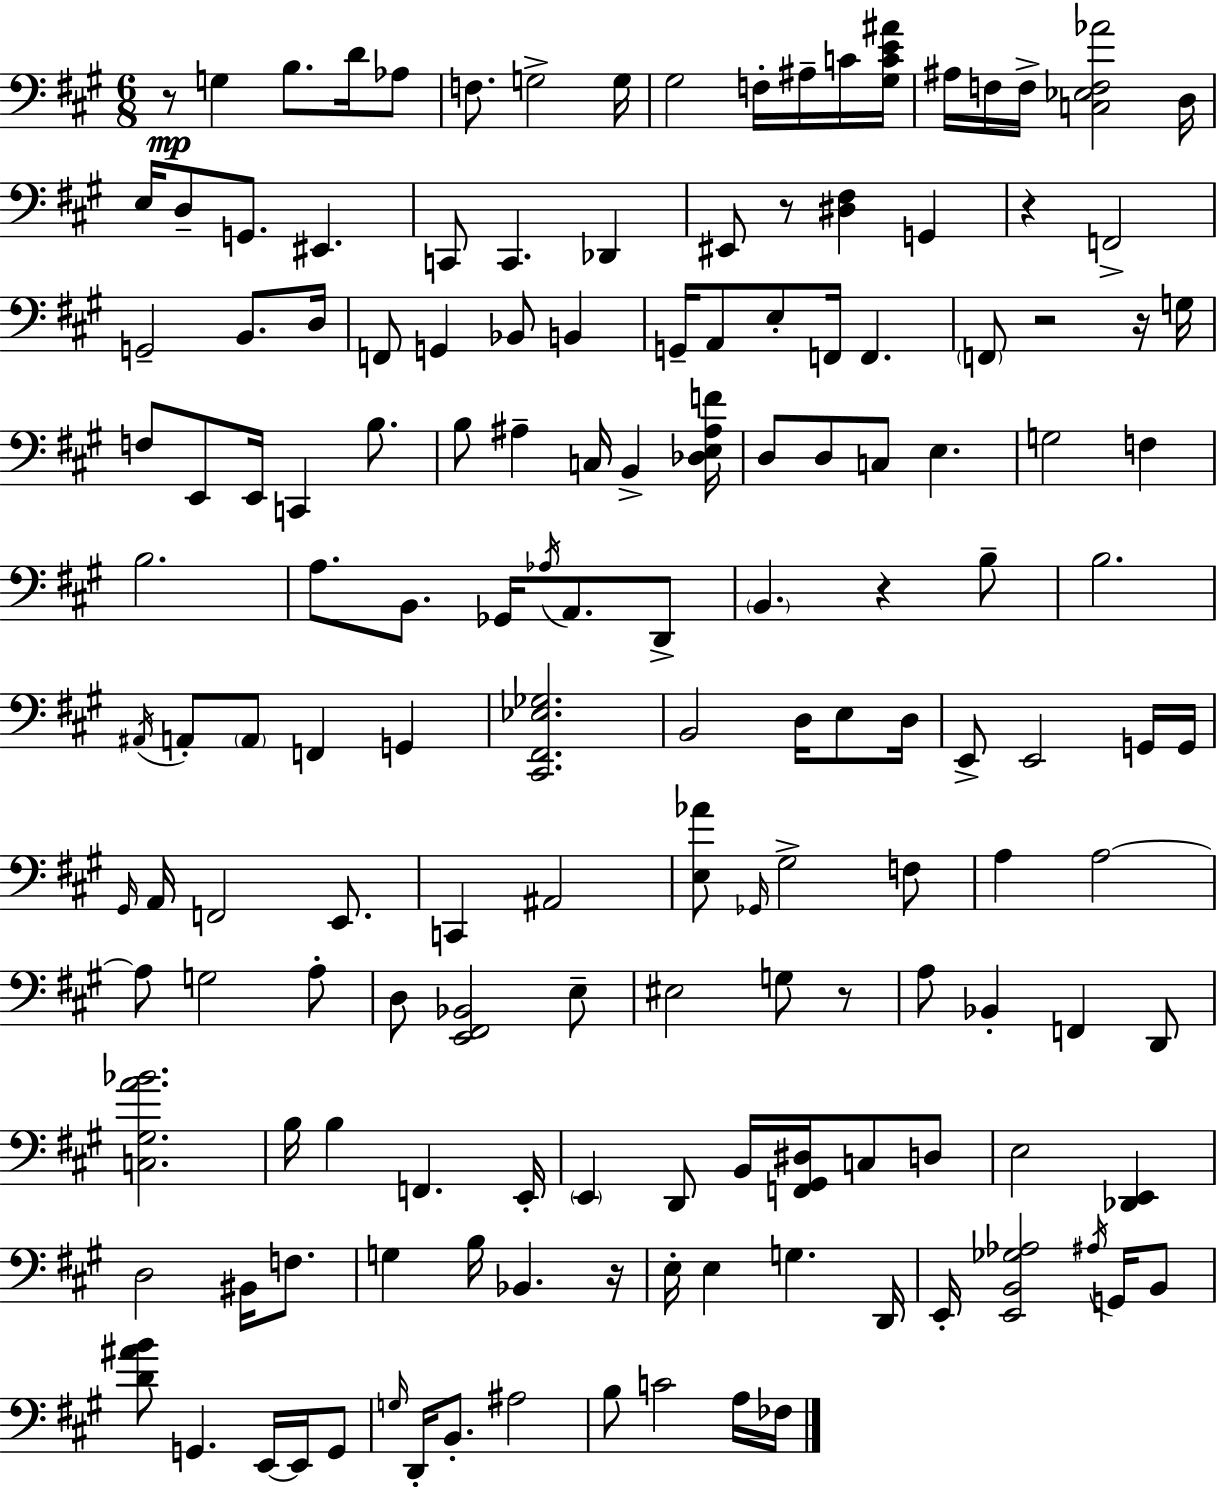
X:1
T:
M:6/8
L:1/8
K:A clef=bass
!mp!z =G,2 B,3/2 D/2 _A, | =F,3/2 !accent!=G,4 =G,/2 | G,4 .=F,/2 !tenuto!^A,/2 =C/2 [G,=CE^A]/2 | ^A,/2 =F,/2 !accent!=F,/2 [=C,_E,=F,_A]4 D,/2 |
E,/2 !tenuto!D, =G,,3/2 ^E,,3 | =C,, =C,,3 _D,,2 | ^E,, z [^D,F,]2 =G,,2 | z2 !accent!=F,,4 |
!tenuto!=G,,4 B,,3/2 D,/2 | =F,, =G,,2 _B,, =B,,2 | !tenuto!=G,,/2 A,, .E, =F,,/2 =F,,3 | =F,, z4 z/2 =G,/2 |
=F, E,, E,,/2 =C,,2 B,3/2 | B, !tenuto!^A,2 =C,/2 !accent!B,,2 [_D,E,^A,=F]/2 | D, D, =C, E,3 | =G,4 =F,2 |
B,6 | A,3/2 B,,3/2 _G,,/2 {/_A,/2} =A,,3/2 !accent!D,, | B,,3 z2 !tenuto!B, | B,6 |
{/^A,,/2} .=A,, =A,, =F,,2 =G,,2 | [C,,F,,_E,_G,]6 | B,,4 D,/2 E, D,/2 | !accent!E,, E,,4 =G,,/2 =G,,/2 |
{G,,/2} A,,/2 =F,,4 E,,3/2 | =C,,2 ^A,,4 | [E,_A] {_G,,/2} !accent!^G,4 =F, | A,2 A,4- |
A, =G,4 .A, | D, [E,,F,,_B,,]4 !tenuto!E, | ^E,4 =G, z | A, ._B,,2 =F,,2 D,, |
[=C,G,A_B]6 | B,/2 B,2 =F,,3 .E,,/2 | E,,2 D,, B,,/2 [=F,,G,,^D,]/2 =C, =D, | E,4 [_D,,E,,]2 |
D,4 ^B,,/2 =F,3/2 | =G,2 B,/2 _B,,3 z/2 | .E,/2 E,2 =G,3 D,,/2 | .E,,/2 [E,,B,,_G,_A,]4 {/^A,/2} =G,,/2 B,, |
[D^AB] =G,,3 E,,/2- E,,/2 =G,, | {=G,/2} .D,,/2 .B,,3/2 ^A,4 | B, =C4 A,/2 _F,/2 |]